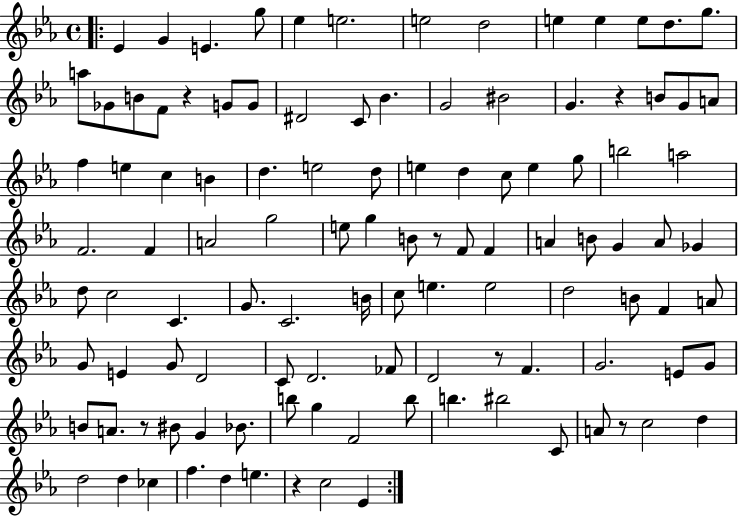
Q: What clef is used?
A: treble